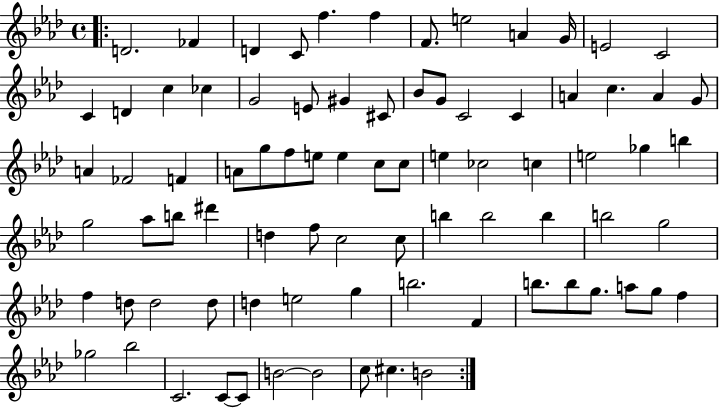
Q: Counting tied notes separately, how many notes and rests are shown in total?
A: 82